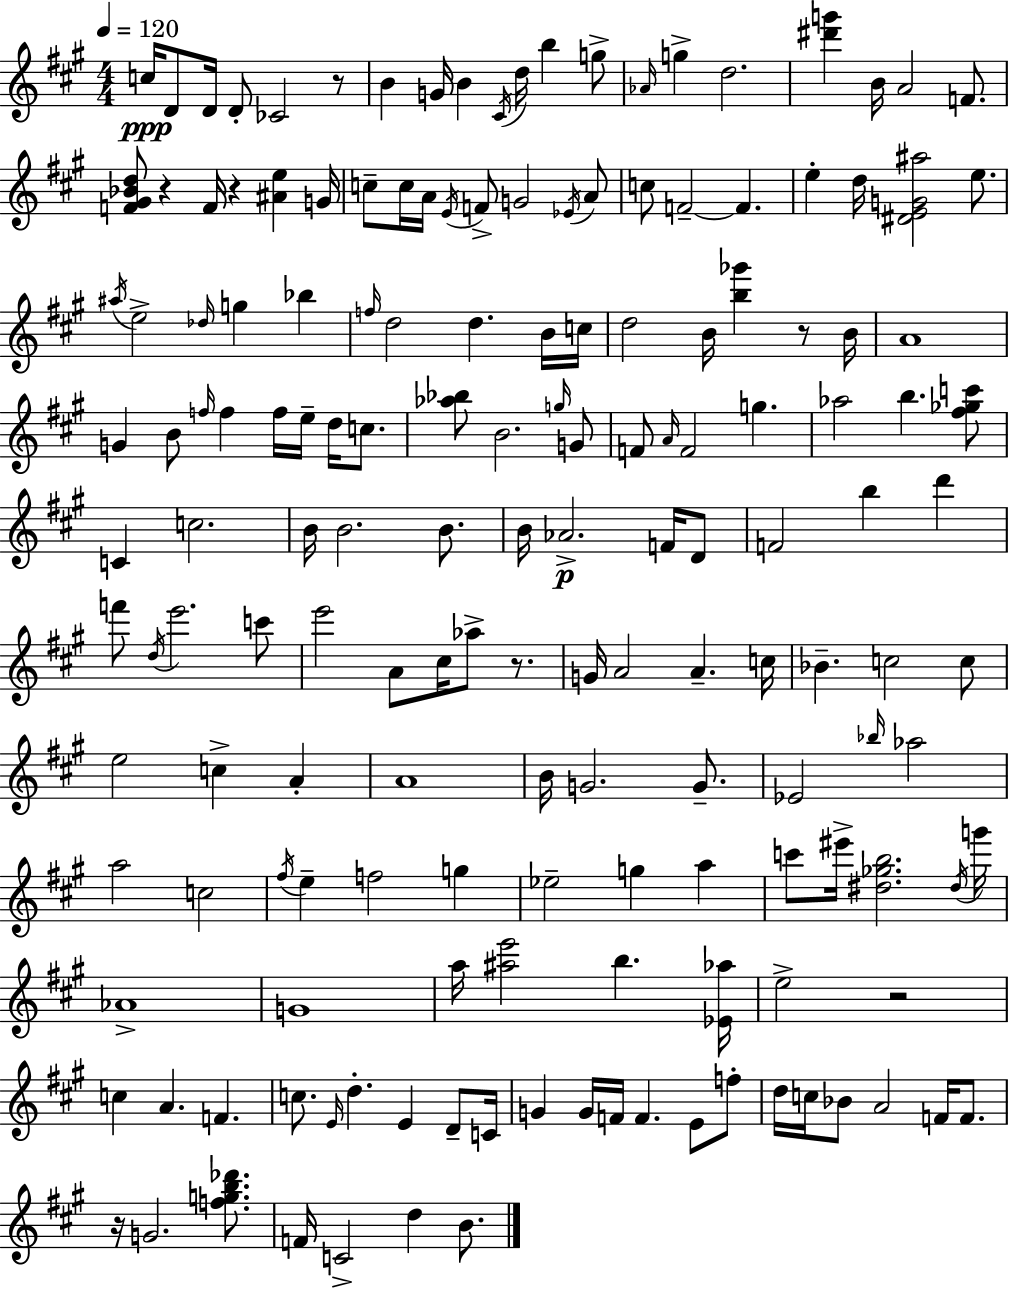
{
  \clef treble
  \numericTimeSignature
  \time 4/4
  \key a \major
  \tempo 4 = 120
  c''16\ppp d'8 d'16 d'8-. ces'2 r8 | b'4 g'16 b'4 \acciaccatura { cis'16 } d''16 b''4 g''8-> | \grace { aes'16 } g''4-> d''2. | <dis''' g'''>4 b'16 a'2 f'8. | \break <f' gis' bes' d''>8 r4 f'16 r4 <ais' e''>4 g'16 | c''8-- c''16 a'16 \acciaccatura { e'16 } f'8-> g'2 \acciaccatura { ees'16 } a'8 | c''8 f'2--~ f'4. | e''4-. d''16 <dis' e' g' ais''>2 e''8. | \break \acciaccatura { ais''16 } e''2-> \grace { des''16 } g''4 bes''4 | \grace { f''16 } d''2 d''4. b'16 c''16 | d''2 b'16 <b'' ges'''>4 r8 b'16 | a'1 | \break g'4 b'8 \grace { f''16 } f''4 f''16 e''16-- d''16 c''8. | <aes'' bes''>8 b'2. \grace { g''16 } g'8 | f'8 \grace { a'16 } f'2 g''4. | aes''2 b''4. <fis'' ges'' c'''>8 | \break c'4 c''2. | b'16 b'2. b'8. | b'16 aes'2.->\p f'16 d'8 | f'2 b''4 d'''4 | \break f'''8 \acciaccatura { d''16 } e'''2. c'''8 | e'''2 a'8 cis''16 aes''8-> r8. | g'16 a'2 a'4.-- c''16 | bes'4.-- c''2 c''8 | \break e''2 c''4-> a'4-. | a'1 | b'16 g'2. g'8.-- | ees'2 \grace { bes''16 } aes''2 | \break a''2 c''2 | \acciaccatura { fis''16 } e''4-- f''2 g''4 | ees''2-- g''4 a''4 | c'''8 eis'''16-> <dis'' ges'' b''>2. \acciaccatura { dis''16 } g'''16 | \break aes'1-> | g'1 | a''16 <ais'' e'''>2 b''4. <ees' aes''>16 | e''2-> r2 | \break c''4 a'4. f'4. | c''8. \grace { e'16 } d''4.-. e'4 d'8-- c'16 | g'4 g'16 f'16 f'4. e'8 f''8-. | d''16 c''16 bes'8 a'2 f'16 f'8. | \break r16 g'2. <f'' g'' b'' des'''>8. | f'16 c'2-> d''4 b'8. | \bar "|."
}